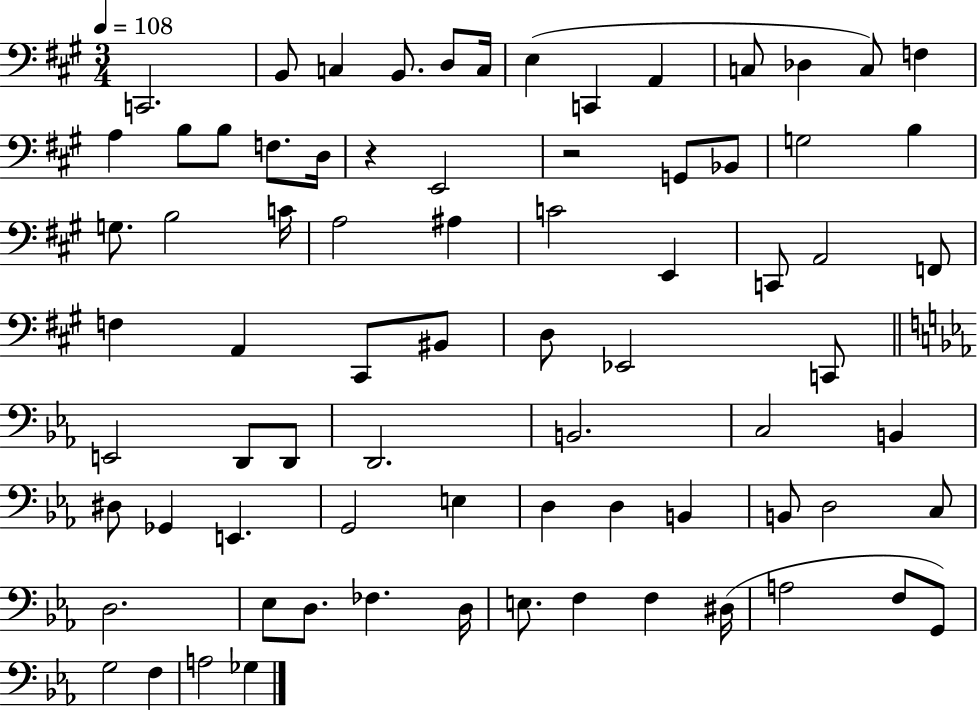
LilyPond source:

{
  \clef bass
  \numericTimeSignature
  \time 3/4
  \key a \major
  \tempo 4 = 108
  c,2. | b,8 c4 b,8. d8 c16 | e4( c,4 a,4 | c8 des4 c8) f4 | \break a4 b8 b8 f8. d16 | r4 e,2 | r2 g,8 bes,8 | g2 b4 | \break g8. b2 c'16 | a2 ais4 | c'2 e,4 | c,8 a,2 f,8 | \break f4 a,4 cis,8 bis,8 | d8 ees,2 c,8 | \bar "||" \break \key ees \major e,2 d,8 d,8 | d,2. | b,2. | c2 b,4 | \break dis8 ges,4 e,4. | g,2 e4 | d4 d4 b,4 | b,8 d2 c8 | \break d2. | ees8 d8. fes4. d16 | e8. f4 f4 dis16( | a2 f8 g,8) | \break g2 f4 | a2 ges4 | \bar "|."
}